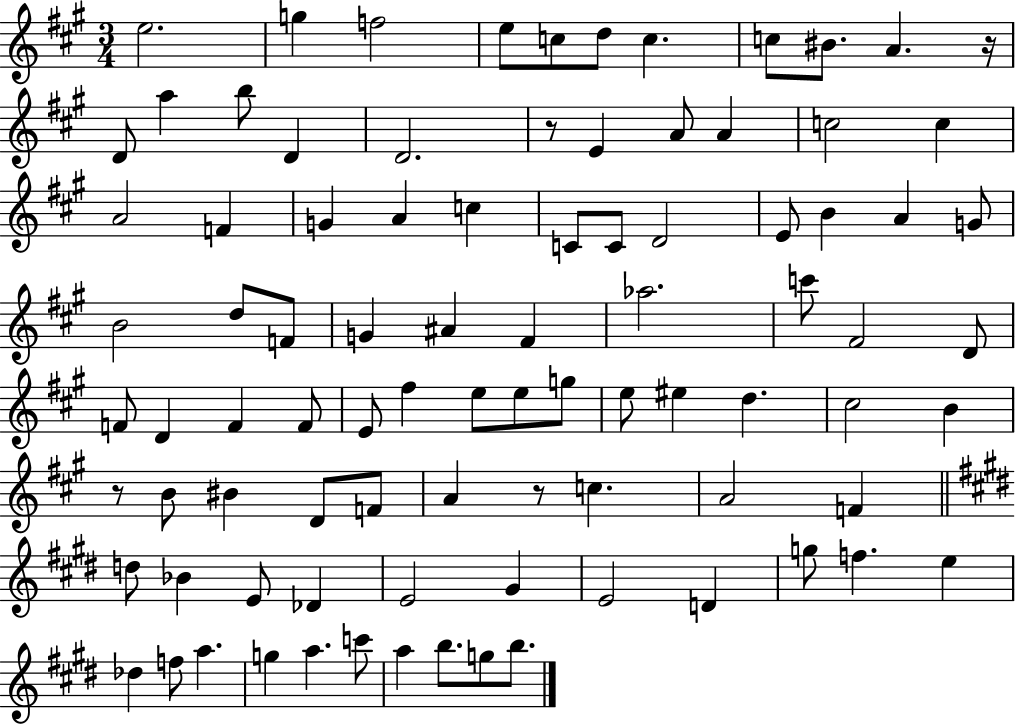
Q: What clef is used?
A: treble